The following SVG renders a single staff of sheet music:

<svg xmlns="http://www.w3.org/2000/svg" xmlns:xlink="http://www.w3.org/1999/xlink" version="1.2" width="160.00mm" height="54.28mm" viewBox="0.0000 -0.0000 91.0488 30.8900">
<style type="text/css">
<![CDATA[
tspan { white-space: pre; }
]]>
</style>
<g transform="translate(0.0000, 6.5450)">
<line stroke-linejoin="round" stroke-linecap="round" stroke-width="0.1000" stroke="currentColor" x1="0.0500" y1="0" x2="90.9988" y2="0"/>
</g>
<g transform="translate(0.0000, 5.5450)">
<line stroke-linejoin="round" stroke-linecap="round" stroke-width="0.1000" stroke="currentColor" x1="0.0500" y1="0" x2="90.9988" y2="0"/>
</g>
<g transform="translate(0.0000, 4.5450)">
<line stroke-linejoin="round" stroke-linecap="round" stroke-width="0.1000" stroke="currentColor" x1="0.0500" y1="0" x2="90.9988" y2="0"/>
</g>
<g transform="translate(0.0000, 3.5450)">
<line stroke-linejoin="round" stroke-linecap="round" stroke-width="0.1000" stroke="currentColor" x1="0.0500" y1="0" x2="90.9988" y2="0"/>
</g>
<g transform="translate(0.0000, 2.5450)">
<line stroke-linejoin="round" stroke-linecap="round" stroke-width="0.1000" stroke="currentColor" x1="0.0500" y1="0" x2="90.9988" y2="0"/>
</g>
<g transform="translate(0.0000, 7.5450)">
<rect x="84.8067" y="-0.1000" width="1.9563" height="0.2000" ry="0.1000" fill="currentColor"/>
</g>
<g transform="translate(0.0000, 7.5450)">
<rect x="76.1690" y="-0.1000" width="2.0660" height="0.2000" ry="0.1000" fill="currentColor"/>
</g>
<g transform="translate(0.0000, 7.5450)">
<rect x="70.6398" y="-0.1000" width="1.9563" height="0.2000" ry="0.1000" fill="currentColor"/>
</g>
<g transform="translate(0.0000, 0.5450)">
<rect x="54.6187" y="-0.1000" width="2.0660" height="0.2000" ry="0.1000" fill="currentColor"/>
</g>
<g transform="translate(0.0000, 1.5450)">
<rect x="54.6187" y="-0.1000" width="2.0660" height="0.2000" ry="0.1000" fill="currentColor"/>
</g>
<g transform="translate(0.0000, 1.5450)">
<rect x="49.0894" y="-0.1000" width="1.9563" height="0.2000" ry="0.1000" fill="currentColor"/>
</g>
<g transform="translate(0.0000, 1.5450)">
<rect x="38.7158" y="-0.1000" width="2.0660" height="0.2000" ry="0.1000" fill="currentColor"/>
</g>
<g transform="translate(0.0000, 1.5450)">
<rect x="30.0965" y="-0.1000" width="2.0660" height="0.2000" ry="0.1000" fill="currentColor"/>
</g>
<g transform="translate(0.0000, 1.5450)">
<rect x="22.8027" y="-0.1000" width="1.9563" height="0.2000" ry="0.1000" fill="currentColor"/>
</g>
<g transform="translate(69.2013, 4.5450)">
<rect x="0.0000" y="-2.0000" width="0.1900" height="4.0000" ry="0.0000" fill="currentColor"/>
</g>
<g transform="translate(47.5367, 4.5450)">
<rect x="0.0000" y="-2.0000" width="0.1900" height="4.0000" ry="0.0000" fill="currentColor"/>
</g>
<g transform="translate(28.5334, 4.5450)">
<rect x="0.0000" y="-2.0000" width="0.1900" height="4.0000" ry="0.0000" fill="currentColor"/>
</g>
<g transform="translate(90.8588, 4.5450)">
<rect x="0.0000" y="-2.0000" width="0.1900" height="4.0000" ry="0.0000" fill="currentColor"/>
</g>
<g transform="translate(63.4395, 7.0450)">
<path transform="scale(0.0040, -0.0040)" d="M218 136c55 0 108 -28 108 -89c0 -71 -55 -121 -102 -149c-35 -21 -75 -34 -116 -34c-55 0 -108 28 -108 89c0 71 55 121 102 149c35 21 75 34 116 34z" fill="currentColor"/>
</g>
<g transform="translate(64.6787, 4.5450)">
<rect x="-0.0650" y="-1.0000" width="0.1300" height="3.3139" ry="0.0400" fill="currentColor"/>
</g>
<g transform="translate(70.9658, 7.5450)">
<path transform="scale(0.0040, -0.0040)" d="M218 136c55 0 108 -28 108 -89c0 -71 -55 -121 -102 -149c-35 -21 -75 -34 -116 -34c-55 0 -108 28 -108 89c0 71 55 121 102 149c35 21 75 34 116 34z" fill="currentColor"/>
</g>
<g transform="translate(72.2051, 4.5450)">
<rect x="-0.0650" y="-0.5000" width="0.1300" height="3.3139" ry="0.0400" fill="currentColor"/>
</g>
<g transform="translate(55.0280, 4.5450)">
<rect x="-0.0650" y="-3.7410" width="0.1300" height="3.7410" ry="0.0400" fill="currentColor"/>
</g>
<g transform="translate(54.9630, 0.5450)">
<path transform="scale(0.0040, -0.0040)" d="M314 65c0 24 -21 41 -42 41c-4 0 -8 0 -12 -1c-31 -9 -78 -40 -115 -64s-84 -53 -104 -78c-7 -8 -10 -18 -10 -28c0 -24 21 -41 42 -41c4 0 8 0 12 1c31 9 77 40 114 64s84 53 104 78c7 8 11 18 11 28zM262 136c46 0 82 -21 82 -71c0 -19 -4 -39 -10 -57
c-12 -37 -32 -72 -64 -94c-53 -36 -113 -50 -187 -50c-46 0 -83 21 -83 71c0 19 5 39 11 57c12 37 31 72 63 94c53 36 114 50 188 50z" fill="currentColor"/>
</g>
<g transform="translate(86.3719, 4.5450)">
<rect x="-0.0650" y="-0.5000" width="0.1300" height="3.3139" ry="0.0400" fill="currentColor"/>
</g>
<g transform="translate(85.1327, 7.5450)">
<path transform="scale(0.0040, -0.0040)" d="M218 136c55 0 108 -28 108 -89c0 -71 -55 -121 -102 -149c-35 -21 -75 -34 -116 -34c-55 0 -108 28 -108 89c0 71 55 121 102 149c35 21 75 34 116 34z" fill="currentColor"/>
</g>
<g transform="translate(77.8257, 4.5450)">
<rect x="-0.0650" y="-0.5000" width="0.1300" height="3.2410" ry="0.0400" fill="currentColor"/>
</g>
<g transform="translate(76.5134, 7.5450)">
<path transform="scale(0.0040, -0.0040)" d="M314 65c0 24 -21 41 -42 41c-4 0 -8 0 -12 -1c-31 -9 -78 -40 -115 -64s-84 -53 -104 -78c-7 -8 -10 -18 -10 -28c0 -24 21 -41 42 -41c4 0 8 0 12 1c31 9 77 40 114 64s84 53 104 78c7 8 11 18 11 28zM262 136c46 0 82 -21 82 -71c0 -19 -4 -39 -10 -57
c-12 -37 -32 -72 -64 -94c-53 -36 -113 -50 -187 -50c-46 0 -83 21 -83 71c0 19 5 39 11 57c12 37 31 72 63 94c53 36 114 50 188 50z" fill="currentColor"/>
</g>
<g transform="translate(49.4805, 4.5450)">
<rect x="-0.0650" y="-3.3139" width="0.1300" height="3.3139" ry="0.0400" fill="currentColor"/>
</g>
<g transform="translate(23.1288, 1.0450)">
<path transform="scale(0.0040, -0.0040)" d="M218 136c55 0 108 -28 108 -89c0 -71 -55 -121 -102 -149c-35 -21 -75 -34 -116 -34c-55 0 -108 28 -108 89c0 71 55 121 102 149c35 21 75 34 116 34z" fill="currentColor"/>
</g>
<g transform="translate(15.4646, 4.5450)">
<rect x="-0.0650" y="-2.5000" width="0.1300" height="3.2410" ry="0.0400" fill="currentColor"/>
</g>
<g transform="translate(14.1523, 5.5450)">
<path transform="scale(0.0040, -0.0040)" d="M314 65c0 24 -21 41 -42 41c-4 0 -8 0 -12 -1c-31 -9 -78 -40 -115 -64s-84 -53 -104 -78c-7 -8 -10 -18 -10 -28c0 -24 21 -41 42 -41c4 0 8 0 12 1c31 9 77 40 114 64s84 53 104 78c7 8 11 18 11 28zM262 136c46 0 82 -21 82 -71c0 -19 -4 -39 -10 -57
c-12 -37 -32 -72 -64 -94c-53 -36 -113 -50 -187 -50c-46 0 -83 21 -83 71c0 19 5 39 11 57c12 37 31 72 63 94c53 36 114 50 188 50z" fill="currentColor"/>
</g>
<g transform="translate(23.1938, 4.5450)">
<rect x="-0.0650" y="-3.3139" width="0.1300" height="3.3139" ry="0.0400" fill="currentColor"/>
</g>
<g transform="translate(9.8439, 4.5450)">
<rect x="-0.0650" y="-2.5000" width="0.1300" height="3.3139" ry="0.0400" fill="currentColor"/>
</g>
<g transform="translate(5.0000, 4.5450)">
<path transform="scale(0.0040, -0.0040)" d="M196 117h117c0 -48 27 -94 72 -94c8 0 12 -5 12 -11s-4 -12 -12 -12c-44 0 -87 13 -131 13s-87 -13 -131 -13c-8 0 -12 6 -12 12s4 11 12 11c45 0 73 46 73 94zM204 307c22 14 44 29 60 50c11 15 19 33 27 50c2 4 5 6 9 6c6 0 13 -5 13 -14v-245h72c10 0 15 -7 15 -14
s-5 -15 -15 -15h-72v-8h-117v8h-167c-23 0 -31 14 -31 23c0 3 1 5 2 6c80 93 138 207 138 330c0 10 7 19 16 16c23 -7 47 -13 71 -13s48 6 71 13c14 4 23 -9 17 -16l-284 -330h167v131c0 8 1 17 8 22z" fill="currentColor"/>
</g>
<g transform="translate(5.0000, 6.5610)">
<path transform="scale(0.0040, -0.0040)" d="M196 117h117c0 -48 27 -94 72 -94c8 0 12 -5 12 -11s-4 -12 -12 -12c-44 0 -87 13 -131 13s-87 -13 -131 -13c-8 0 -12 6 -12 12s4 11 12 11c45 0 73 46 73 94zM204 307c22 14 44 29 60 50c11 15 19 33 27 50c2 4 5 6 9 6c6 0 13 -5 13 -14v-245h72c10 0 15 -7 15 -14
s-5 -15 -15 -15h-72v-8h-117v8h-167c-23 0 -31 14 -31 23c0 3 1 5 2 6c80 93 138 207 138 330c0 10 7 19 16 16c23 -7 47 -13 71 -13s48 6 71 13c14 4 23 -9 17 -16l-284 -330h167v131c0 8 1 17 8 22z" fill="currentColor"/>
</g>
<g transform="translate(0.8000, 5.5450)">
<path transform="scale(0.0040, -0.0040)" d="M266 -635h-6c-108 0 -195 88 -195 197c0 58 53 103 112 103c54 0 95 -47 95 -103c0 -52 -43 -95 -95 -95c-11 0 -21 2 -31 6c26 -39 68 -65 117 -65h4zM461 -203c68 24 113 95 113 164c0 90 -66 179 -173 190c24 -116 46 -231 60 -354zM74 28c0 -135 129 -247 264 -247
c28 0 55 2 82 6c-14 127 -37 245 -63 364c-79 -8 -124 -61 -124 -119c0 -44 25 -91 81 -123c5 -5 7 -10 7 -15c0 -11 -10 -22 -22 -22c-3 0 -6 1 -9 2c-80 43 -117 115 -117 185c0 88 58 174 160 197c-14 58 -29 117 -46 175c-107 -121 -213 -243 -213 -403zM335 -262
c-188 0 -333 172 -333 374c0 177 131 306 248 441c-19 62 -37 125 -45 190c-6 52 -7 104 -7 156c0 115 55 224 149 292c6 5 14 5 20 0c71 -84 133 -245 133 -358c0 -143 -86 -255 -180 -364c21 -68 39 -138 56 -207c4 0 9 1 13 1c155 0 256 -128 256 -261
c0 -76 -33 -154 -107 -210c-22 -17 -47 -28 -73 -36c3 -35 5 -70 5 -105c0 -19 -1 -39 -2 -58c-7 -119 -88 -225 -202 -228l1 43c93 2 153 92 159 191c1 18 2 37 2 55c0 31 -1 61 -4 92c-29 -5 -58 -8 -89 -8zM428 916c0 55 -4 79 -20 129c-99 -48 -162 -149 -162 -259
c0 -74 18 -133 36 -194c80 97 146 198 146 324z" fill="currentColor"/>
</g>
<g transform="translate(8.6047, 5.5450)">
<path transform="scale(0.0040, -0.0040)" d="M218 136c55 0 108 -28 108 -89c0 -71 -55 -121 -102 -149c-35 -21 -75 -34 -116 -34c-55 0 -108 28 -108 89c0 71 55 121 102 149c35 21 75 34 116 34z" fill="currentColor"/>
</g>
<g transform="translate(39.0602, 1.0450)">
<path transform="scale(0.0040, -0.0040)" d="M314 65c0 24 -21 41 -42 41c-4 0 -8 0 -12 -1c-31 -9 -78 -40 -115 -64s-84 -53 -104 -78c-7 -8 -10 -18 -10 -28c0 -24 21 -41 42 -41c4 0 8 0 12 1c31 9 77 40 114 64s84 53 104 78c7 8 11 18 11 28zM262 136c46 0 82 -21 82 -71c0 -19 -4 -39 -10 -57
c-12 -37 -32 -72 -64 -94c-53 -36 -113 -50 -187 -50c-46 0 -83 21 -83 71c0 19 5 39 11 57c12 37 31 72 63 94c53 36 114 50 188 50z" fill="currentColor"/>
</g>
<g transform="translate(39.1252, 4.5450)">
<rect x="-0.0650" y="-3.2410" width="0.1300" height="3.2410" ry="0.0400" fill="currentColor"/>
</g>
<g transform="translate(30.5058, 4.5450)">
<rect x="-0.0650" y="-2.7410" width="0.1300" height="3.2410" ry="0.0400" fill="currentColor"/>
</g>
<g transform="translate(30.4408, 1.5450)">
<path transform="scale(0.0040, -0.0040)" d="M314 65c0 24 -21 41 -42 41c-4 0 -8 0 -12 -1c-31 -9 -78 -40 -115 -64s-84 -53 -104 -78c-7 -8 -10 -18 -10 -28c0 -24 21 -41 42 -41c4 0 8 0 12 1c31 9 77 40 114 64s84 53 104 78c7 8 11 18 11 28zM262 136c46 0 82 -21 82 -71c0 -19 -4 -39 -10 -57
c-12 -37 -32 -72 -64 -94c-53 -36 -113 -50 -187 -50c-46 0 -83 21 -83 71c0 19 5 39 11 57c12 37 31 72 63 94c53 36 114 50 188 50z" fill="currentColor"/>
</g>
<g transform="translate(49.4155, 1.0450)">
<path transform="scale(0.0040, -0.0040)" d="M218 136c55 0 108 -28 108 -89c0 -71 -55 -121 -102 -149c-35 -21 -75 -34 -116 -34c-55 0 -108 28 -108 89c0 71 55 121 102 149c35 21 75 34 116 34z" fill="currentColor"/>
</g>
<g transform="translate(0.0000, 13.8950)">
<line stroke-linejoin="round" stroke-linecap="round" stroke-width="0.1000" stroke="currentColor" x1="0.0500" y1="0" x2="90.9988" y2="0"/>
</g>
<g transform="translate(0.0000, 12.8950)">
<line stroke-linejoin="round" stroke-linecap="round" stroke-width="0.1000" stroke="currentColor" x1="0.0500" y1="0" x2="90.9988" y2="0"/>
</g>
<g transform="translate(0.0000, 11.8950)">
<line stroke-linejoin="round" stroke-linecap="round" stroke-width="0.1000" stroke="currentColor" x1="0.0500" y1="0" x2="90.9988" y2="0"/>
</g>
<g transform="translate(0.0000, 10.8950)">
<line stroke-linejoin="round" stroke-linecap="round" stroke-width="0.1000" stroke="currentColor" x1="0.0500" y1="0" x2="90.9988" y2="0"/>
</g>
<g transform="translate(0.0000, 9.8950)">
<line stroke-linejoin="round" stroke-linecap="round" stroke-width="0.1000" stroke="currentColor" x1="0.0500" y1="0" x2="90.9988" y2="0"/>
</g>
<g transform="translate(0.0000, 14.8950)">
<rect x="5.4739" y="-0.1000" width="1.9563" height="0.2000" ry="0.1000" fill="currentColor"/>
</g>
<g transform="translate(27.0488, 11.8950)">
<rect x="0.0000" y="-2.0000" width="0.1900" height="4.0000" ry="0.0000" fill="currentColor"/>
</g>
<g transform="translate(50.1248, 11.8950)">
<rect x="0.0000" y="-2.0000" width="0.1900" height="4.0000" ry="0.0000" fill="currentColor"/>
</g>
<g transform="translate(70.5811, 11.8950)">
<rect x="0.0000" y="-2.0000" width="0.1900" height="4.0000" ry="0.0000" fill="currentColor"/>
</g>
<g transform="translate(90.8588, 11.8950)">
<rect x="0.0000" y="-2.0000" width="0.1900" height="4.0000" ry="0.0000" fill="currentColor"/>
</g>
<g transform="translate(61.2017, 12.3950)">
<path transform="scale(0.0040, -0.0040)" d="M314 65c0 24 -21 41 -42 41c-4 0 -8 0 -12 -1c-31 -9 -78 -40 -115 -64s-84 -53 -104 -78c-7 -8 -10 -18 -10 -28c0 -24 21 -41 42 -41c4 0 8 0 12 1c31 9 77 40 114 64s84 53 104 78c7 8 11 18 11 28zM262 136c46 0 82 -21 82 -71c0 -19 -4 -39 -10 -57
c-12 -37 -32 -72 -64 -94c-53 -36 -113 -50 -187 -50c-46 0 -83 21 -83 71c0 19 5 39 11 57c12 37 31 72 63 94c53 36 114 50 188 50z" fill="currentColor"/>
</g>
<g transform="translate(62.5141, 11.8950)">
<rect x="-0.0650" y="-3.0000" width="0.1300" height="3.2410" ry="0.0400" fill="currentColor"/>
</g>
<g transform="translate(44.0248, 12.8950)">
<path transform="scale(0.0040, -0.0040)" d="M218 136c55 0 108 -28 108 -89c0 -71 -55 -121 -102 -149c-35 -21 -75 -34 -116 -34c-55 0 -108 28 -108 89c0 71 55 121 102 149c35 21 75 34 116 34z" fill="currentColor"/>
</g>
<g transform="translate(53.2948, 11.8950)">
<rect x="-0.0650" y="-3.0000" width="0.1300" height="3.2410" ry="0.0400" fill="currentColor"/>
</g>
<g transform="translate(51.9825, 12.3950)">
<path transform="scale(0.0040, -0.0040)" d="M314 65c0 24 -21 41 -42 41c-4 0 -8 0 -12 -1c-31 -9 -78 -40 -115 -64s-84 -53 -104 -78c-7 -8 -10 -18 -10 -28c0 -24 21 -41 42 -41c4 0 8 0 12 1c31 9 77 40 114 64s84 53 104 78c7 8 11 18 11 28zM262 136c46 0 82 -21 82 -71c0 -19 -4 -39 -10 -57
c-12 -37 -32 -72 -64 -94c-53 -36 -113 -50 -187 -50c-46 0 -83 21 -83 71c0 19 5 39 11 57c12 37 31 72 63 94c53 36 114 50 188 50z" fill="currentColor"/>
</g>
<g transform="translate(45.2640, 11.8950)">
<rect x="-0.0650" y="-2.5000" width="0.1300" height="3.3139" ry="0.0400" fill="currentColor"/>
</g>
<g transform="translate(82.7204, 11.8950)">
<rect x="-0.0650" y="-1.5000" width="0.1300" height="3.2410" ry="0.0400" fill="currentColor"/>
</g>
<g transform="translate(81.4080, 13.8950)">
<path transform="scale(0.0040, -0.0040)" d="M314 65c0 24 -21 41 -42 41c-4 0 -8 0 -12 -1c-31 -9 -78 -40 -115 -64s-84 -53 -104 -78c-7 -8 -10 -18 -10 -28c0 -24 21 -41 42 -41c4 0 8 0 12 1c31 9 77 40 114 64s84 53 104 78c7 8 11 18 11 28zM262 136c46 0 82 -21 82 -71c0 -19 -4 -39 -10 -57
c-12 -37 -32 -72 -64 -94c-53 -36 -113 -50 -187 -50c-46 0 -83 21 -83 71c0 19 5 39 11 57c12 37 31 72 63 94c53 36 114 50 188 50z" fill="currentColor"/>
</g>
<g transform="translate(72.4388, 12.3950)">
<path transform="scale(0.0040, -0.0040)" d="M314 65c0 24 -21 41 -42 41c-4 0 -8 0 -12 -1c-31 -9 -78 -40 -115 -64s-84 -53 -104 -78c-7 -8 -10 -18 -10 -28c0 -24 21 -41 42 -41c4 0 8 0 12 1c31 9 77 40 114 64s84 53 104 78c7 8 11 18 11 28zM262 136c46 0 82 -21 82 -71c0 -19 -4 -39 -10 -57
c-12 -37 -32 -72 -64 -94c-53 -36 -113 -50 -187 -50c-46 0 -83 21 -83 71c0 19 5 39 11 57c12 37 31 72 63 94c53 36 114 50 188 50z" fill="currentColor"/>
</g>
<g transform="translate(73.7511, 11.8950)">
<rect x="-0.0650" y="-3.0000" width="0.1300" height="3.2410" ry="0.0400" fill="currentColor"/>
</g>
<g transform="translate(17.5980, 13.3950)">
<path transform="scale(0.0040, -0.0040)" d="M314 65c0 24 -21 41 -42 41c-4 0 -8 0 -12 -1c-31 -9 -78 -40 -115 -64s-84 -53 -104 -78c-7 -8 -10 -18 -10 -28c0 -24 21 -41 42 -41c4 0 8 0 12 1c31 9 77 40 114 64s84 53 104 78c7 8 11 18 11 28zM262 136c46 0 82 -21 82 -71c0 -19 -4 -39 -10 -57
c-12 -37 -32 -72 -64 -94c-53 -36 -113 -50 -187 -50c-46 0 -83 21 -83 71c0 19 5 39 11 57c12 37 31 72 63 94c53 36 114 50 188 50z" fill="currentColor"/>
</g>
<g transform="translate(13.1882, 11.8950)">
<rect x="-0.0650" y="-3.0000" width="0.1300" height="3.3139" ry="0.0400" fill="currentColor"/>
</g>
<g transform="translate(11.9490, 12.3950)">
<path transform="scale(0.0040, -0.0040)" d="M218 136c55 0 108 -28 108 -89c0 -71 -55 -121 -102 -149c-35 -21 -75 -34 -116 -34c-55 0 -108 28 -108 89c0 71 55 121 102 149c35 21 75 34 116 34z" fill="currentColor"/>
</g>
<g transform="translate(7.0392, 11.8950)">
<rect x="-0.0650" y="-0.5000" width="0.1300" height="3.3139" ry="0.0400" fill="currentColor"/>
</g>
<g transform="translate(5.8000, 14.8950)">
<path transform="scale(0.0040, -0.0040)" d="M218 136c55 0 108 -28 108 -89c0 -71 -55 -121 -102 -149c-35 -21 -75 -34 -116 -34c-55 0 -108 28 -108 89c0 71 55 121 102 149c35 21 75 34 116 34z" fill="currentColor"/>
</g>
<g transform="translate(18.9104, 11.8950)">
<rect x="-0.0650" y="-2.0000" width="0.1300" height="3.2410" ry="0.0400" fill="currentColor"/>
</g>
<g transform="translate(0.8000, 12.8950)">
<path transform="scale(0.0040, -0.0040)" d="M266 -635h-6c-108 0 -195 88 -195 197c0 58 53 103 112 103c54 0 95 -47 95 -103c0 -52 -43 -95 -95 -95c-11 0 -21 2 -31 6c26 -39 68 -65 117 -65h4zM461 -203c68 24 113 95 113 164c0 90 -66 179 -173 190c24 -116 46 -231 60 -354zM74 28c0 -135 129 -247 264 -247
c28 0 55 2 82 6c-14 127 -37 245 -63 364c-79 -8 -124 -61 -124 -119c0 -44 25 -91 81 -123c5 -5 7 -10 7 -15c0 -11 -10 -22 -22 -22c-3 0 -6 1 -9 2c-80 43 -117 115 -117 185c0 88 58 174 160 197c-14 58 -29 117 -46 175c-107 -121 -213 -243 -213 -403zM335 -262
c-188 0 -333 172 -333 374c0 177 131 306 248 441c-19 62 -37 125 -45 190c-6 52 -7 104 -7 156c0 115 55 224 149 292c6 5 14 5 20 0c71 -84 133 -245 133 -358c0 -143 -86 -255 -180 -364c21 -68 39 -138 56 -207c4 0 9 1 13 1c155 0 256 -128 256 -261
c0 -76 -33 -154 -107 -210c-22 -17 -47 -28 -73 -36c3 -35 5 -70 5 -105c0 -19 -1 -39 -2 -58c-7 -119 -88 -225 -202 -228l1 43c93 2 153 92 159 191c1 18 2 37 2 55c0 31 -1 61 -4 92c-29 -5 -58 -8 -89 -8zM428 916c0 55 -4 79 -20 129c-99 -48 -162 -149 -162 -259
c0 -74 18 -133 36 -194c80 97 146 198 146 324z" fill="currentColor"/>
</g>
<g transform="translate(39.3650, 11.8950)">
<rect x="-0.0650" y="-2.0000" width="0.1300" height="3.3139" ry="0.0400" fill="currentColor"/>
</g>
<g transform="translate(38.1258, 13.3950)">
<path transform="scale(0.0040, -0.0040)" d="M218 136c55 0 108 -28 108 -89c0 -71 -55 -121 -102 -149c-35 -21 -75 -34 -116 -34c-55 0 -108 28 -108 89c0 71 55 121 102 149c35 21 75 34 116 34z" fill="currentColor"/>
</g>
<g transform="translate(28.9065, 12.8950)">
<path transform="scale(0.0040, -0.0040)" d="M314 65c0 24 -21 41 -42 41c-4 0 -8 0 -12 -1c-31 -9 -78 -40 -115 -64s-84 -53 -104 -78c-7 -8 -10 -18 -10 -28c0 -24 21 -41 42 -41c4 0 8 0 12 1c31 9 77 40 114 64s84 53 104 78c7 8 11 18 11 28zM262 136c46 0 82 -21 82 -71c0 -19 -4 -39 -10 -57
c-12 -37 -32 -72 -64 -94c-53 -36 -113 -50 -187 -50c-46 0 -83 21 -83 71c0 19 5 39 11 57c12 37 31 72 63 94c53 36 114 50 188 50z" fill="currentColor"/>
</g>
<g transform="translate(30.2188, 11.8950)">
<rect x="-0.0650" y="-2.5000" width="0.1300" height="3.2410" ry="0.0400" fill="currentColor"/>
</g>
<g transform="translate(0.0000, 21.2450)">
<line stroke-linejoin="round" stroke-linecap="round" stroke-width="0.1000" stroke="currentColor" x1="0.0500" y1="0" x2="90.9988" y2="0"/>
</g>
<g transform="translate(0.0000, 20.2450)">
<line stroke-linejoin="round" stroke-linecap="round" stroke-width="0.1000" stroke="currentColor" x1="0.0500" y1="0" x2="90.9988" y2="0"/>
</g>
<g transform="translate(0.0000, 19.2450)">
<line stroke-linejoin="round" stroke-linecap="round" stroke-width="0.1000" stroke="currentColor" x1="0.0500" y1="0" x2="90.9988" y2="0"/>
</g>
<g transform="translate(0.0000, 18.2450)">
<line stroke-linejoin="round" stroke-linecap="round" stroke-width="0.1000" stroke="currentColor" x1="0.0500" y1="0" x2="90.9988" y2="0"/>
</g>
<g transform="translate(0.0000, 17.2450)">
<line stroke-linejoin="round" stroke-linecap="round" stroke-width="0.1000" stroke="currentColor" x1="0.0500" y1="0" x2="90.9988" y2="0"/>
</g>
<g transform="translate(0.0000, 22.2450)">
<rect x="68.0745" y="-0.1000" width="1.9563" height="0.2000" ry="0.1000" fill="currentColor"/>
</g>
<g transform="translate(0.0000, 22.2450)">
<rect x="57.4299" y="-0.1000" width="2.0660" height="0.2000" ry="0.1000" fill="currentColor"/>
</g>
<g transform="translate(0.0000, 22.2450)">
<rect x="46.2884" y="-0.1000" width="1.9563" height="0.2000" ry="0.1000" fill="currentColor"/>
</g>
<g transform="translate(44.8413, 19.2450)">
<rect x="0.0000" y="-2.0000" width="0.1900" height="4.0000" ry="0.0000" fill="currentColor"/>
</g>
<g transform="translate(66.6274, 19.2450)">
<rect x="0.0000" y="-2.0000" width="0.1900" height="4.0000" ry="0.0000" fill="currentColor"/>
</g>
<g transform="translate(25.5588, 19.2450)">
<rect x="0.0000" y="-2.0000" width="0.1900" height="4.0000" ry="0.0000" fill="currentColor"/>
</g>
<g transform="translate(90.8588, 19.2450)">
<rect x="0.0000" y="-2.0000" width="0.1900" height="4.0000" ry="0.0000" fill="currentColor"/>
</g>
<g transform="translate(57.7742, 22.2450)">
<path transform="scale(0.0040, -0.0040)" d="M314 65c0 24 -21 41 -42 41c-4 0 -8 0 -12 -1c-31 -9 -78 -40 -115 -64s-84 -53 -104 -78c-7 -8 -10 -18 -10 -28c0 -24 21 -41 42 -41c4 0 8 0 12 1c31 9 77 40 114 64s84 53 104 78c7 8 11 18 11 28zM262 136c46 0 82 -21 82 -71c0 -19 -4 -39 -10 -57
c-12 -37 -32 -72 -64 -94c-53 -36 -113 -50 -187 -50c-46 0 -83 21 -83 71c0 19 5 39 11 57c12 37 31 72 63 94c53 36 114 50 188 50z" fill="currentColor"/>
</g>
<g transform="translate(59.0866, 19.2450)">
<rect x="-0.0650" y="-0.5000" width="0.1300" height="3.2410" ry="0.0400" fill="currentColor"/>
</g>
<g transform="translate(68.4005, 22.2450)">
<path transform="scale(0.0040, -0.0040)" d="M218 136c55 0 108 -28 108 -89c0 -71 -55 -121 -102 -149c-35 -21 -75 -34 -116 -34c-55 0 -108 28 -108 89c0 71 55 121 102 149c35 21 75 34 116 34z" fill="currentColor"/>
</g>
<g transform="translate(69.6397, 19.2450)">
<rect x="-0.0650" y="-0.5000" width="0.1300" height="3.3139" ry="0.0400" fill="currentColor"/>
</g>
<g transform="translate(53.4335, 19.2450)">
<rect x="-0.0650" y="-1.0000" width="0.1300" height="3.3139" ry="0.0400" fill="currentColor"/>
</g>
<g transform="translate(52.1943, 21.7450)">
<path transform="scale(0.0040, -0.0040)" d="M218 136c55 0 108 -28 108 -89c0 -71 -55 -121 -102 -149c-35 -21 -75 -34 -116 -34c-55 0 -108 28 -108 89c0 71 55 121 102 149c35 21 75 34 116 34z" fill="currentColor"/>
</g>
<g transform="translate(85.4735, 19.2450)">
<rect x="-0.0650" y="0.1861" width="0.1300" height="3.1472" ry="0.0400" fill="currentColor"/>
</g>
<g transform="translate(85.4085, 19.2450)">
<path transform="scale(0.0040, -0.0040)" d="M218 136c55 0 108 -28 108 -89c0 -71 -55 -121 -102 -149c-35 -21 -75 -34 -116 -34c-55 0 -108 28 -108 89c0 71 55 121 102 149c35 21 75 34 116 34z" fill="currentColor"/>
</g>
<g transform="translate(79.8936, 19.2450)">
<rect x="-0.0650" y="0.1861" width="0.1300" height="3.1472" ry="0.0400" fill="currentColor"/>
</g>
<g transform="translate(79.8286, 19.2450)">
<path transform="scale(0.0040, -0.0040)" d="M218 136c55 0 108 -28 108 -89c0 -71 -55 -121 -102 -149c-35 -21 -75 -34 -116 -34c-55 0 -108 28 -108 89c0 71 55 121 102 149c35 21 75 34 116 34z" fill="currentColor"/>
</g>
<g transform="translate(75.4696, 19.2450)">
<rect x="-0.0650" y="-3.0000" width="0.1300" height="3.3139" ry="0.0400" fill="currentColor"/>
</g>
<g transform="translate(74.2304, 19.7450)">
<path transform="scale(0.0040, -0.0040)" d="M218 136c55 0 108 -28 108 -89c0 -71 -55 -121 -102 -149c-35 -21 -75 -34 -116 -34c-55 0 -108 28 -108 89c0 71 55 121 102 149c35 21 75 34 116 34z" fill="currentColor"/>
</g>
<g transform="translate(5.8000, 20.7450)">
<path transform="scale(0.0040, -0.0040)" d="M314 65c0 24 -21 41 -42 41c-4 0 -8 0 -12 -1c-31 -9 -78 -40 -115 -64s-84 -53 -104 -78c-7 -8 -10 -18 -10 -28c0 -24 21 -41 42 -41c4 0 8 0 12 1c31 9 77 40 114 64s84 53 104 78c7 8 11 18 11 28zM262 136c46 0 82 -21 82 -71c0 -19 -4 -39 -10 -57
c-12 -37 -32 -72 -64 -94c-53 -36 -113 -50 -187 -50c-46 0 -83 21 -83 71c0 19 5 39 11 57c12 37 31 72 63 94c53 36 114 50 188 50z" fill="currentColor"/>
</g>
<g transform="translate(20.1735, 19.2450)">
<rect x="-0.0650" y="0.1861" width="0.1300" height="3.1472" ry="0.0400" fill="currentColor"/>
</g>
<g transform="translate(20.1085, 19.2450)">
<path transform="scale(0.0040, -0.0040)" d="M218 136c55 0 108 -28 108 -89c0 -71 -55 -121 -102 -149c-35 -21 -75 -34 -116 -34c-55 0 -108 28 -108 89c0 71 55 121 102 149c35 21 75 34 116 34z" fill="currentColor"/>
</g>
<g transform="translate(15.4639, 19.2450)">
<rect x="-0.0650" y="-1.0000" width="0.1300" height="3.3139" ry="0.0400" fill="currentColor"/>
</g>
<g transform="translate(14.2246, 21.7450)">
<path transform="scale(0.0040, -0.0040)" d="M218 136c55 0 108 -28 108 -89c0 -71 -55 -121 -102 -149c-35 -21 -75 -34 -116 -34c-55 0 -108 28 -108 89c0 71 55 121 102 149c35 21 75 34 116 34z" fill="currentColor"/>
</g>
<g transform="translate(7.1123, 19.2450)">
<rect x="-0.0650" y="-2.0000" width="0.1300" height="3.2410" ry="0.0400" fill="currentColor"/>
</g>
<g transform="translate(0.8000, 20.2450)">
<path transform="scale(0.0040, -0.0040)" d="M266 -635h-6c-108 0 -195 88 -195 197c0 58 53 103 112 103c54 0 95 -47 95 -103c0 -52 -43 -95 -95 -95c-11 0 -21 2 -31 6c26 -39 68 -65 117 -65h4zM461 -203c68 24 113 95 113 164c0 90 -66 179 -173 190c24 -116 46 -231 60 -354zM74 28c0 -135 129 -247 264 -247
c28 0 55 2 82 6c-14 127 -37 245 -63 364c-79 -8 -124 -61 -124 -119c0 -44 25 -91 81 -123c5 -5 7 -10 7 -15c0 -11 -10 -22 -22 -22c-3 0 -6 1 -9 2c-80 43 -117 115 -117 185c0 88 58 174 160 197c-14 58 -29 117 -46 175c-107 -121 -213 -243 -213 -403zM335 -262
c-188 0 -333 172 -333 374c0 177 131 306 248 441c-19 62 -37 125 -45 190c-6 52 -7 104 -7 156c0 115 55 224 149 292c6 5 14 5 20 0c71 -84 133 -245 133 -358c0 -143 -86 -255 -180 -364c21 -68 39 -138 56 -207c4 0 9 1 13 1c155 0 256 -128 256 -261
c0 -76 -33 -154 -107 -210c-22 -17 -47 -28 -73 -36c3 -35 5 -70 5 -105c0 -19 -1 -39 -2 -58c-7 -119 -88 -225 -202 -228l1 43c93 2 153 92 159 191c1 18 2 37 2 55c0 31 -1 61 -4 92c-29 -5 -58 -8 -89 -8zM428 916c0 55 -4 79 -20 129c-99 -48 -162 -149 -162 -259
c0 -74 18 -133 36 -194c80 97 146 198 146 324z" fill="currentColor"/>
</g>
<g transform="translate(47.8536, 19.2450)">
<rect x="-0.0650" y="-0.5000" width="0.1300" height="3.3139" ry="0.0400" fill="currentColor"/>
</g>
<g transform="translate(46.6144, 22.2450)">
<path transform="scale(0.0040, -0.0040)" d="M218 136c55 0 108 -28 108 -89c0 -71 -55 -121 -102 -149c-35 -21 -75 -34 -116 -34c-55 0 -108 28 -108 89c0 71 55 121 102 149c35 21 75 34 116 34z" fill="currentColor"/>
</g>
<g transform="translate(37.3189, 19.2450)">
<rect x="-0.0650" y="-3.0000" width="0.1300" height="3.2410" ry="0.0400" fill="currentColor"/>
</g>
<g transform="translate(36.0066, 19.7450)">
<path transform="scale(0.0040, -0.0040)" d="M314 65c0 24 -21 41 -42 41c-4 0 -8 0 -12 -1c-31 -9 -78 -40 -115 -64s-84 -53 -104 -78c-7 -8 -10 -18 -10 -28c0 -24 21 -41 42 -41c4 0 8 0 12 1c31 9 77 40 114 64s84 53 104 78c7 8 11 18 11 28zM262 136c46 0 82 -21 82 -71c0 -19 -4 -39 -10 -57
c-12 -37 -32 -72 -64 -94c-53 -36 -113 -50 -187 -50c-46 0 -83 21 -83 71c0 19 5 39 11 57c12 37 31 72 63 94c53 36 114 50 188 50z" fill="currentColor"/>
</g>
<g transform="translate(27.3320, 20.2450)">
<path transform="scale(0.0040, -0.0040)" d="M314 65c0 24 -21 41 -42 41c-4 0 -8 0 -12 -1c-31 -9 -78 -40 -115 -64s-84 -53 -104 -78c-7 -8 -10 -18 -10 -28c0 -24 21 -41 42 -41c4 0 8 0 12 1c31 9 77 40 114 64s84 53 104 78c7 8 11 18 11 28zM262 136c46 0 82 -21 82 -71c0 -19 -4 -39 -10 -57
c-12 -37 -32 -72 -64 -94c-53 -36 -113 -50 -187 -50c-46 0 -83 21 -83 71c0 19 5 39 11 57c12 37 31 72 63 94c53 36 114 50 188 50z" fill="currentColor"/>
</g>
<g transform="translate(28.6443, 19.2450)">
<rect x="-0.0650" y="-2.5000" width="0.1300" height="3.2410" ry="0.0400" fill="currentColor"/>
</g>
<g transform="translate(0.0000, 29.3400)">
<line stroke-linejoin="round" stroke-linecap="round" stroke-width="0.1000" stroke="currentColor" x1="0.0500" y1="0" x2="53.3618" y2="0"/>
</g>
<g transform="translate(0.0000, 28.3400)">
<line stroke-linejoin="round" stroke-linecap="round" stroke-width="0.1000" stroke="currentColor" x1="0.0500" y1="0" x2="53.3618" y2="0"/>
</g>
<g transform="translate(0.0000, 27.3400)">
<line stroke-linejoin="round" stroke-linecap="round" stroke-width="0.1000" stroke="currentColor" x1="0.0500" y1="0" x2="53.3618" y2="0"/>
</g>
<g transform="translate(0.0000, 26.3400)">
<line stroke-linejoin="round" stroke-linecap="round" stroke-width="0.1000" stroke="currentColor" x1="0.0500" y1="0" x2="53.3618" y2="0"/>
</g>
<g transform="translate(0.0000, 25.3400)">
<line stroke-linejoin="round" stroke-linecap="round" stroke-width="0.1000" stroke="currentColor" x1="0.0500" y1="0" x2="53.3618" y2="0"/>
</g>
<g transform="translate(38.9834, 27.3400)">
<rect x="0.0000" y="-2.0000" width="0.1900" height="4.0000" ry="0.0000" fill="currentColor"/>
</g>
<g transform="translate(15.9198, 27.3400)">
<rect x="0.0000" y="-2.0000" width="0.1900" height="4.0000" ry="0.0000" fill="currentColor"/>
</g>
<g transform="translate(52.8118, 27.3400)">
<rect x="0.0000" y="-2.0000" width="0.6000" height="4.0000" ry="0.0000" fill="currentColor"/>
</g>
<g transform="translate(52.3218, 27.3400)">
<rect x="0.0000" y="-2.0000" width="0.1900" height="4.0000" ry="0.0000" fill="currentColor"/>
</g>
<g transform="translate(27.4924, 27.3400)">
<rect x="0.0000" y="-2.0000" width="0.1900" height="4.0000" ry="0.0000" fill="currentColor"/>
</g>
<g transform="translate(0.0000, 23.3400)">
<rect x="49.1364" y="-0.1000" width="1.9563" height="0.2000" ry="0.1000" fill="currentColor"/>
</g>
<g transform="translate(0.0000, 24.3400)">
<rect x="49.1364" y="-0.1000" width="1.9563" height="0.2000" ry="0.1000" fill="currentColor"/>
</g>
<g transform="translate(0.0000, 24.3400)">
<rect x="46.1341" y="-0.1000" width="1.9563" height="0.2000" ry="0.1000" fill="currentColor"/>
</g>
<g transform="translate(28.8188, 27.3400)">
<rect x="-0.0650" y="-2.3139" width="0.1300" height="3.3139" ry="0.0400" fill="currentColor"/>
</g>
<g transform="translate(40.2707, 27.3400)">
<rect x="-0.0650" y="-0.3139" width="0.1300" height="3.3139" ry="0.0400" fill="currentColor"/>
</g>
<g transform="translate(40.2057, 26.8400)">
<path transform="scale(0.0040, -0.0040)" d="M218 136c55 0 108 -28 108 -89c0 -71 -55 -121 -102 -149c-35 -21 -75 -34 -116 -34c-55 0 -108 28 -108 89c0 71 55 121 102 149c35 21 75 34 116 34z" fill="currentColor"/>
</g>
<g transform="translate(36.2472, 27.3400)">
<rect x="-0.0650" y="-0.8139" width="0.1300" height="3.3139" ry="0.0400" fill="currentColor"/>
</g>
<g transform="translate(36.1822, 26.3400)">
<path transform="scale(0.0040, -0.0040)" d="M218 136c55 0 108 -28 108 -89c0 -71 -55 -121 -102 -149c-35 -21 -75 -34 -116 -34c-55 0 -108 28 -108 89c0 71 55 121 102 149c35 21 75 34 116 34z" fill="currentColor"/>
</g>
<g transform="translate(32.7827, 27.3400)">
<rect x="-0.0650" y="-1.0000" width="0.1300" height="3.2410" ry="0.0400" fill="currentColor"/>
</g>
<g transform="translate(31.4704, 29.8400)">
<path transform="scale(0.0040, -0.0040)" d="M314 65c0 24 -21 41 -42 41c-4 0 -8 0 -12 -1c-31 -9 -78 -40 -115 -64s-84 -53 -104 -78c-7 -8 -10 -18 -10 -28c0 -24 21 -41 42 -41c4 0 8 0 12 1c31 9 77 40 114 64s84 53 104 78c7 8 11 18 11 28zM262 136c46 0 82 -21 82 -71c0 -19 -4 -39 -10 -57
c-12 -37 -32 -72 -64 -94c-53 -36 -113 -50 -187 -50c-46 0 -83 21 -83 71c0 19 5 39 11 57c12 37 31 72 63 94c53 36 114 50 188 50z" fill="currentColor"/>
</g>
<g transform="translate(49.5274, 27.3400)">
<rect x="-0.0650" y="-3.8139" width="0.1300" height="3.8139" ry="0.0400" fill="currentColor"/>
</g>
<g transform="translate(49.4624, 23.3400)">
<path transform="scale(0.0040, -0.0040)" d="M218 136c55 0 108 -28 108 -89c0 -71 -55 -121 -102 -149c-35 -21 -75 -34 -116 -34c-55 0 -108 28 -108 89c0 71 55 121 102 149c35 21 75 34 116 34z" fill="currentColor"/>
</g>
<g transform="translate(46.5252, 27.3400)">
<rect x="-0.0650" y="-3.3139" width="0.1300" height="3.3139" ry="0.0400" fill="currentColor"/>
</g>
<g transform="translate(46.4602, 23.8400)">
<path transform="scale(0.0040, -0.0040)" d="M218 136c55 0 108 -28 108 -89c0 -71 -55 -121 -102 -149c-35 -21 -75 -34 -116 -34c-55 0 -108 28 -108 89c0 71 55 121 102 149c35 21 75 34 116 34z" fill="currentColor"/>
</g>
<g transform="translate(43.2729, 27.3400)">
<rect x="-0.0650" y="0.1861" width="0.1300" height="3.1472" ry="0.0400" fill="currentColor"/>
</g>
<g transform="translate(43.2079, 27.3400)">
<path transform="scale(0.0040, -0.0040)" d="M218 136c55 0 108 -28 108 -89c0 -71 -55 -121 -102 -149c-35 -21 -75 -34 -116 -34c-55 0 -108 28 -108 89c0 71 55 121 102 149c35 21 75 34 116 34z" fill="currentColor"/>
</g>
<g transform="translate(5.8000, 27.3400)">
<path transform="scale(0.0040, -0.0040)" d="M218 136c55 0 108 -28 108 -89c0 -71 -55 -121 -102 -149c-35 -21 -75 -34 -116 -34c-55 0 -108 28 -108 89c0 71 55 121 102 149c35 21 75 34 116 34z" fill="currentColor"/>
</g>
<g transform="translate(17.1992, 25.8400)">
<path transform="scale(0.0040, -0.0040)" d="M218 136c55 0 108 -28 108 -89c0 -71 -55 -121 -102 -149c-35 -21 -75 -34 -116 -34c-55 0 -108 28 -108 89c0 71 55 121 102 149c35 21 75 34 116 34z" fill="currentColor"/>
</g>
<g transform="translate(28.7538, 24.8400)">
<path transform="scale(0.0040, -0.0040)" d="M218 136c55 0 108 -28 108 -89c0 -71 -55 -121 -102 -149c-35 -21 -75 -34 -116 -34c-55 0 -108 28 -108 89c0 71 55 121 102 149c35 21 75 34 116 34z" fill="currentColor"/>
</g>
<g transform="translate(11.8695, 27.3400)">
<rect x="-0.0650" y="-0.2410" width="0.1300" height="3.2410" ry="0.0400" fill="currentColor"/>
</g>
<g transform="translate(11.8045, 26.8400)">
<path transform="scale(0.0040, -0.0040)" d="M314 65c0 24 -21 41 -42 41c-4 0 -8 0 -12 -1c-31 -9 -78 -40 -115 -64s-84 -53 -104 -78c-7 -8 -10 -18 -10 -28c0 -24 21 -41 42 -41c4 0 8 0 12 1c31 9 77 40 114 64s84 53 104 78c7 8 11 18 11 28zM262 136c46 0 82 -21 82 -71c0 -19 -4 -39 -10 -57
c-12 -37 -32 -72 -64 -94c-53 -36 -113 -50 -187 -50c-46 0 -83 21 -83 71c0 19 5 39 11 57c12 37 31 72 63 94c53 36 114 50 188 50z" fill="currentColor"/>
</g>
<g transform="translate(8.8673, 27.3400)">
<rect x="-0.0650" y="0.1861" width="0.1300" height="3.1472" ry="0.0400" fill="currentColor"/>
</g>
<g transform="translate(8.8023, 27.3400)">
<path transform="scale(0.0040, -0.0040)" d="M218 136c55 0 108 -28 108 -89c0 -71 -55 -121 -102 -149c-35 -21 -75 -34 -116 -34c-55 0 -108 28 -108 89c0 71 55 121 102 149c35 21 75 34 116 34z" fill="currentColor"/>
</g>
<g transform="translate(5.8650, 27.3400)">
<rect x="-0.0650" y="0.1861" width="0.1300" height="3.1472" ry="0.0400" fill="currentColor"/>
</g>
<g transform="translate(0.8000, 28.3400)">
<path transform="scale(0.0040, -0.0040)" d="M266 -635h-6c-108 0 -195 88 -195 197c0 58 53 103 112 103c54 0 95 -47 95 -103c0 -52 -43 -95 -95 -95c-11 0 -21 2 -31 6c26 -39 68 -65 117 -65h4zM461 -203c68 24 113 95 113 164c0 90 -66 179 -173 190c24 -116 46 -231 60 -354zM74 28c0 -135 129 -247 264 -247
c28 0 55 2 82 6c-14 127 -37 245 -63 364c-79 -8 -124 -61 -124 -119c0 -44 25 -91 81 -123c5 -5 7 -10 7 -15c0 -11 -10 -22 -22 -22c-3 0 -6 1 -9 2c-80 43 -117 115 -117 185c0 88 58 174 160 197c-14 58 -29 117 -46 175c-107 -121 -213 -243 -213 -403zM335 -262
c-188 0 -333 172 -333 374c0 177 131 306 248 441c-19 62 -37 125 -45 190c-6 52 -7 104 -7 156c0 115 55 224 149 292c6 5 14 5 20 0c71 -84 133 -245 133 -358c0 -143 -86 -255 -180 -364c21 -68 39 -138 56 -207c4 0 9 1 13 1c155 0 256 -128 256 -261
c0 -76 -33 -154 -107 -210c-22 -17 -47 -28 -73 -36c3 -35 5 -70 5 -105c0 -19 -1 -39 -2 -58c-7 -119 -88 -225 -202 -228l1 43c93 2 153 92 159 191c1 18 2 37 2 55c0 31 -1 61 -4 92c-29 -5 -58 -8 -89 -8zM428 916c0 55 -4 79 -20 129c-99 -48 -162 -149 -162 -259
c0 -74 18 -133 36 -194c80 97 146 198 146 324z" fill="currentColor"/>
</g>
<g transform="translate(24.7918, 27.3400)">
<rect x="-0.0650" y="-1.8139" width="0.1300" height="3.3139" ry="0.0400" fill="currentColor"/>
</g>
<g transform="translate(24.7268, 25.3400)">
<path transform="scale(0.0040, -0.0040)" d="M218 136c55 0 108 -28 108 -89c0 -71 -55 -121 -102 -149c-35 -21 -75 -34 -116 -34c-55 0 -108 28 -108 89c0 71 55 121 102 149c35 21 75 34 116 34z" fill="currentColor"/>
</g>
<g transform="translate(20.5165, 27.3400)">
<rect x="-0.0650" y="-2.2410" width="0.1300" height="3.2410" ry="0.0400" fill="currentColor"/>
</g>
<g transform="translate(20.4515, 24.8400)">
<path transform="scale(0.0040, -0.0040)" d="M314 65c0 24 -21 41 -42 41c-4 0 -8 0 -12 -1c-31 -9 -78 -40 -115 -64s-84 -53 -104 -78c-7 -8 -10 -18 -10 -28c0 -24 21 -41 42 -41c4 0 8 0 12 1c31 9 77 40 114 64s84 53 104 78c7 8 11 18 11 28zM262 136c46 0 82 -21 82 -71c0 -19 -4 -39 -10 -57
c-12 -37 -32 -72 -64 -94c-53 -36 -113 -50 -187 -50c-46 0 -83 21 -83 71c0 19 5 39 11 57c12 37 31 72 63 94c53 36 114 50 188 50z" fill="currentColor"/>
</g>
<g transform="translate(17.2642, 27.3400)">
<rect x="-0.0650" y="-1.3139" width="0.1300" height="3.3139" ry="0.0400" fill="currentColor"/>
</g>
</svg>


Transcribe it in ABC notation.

X:1
T:
M:4/4
L:1/8
K:C
G2 G4 b2 | a4 b4 | b2 c'4 D2 | C2 C4 C2 |
C2 A2 F4 | G4 F2 G2 | A4 A4 | A4 E4 |
F4 D2 B2 | G4 A4 | C2 D2 C4 | C2 A2 B2 B2 |
B2 B2 c4 | e2 g4 f2 | g2 D4 d2 | c2 B2 b2 c'2 |]